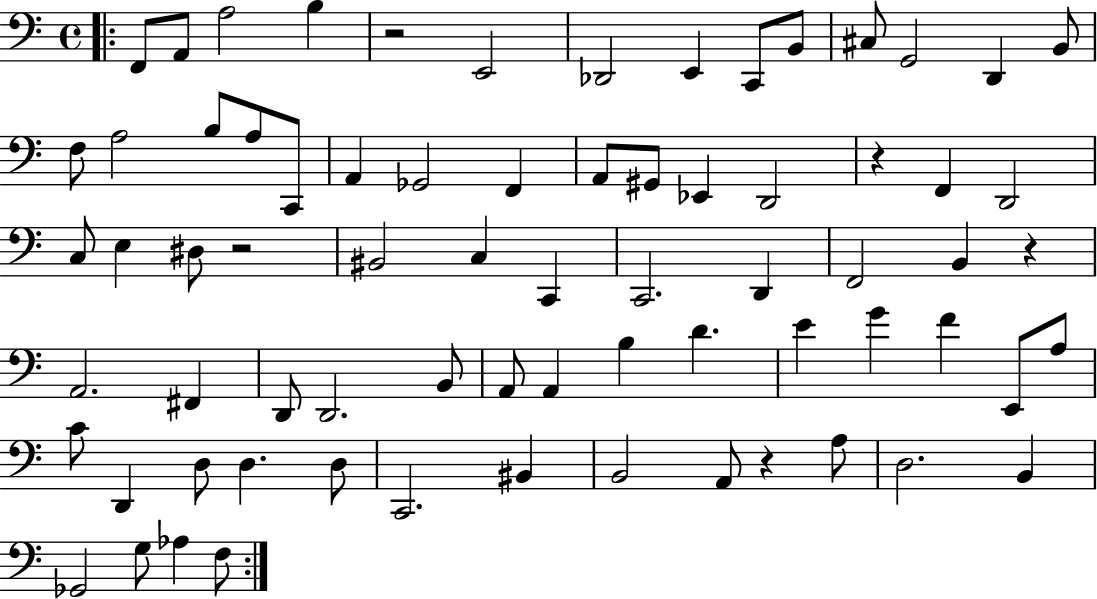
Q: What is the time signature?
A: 4/4